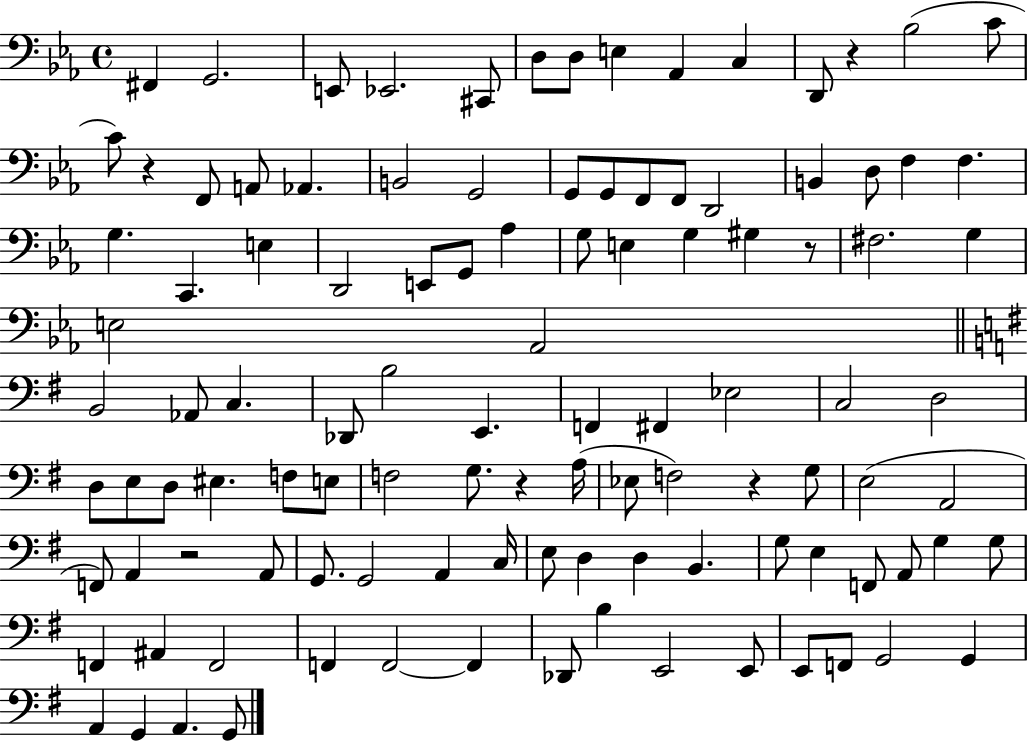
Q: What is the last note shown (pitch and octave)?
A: G2